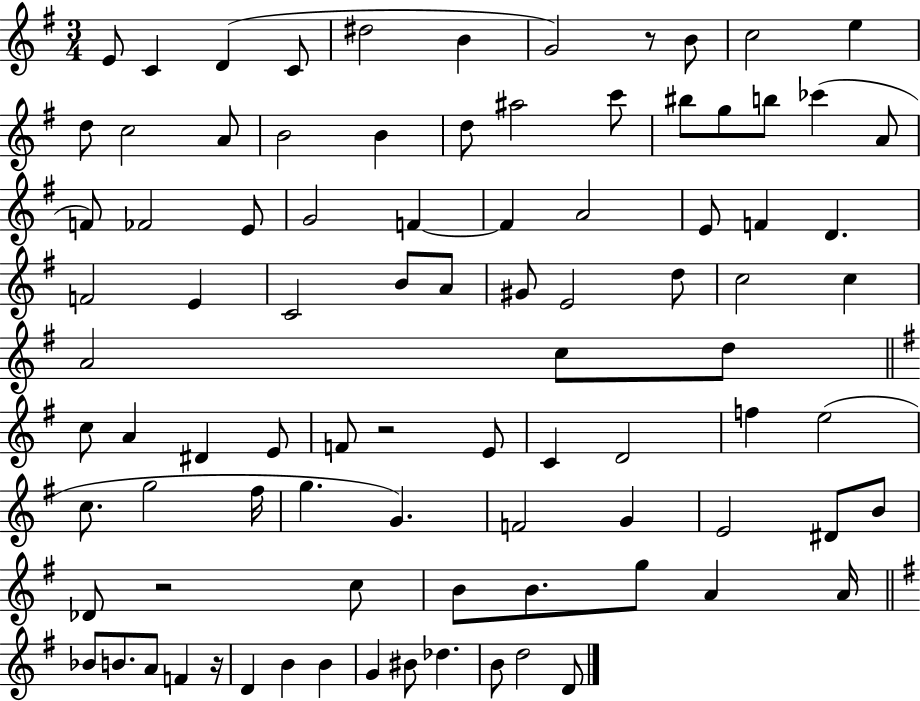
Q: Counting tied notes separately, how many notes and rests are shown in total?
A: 90